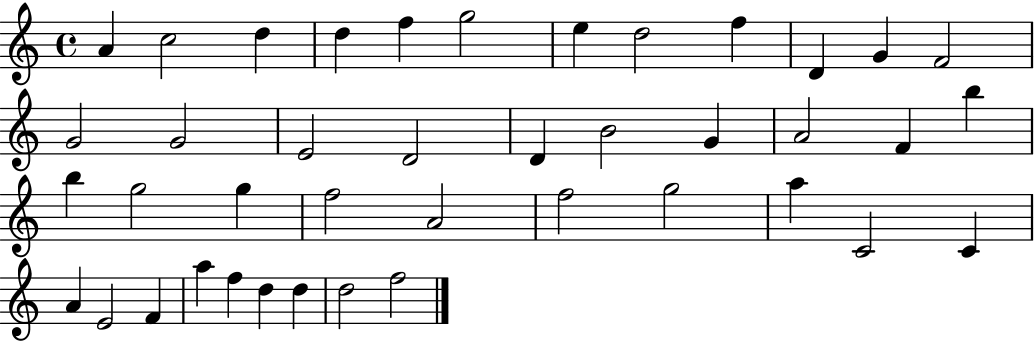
{
  \clef treble
  \time 4/4
  \defaultTimeSignature
  \key c \major
  a'4 c''2 d''4 | d''4 f''4 g''2 | e''4 d''2 f''4 | d'4 g'4 f'2 | \break g'2 g'2 | e'2 d'2 | d'4 b'2 g'4 | a'2 f'4 b''4 | \break b''4 g''2 g''4 | f''2 a'2 | f''2 g''2 | a''4 c'2 c'4 | \break a'4 e'2 f'4 | a''4 f''4 d''4 d''4 | d''2 f''2 | \bar "|."
}